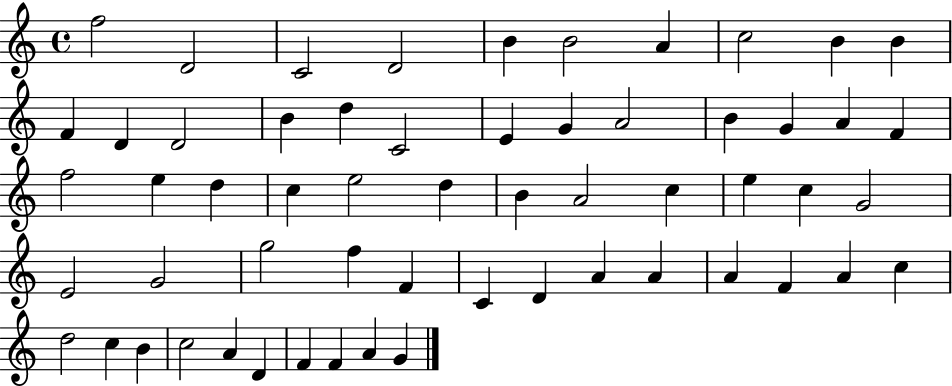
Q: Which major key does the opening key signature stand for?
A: C major